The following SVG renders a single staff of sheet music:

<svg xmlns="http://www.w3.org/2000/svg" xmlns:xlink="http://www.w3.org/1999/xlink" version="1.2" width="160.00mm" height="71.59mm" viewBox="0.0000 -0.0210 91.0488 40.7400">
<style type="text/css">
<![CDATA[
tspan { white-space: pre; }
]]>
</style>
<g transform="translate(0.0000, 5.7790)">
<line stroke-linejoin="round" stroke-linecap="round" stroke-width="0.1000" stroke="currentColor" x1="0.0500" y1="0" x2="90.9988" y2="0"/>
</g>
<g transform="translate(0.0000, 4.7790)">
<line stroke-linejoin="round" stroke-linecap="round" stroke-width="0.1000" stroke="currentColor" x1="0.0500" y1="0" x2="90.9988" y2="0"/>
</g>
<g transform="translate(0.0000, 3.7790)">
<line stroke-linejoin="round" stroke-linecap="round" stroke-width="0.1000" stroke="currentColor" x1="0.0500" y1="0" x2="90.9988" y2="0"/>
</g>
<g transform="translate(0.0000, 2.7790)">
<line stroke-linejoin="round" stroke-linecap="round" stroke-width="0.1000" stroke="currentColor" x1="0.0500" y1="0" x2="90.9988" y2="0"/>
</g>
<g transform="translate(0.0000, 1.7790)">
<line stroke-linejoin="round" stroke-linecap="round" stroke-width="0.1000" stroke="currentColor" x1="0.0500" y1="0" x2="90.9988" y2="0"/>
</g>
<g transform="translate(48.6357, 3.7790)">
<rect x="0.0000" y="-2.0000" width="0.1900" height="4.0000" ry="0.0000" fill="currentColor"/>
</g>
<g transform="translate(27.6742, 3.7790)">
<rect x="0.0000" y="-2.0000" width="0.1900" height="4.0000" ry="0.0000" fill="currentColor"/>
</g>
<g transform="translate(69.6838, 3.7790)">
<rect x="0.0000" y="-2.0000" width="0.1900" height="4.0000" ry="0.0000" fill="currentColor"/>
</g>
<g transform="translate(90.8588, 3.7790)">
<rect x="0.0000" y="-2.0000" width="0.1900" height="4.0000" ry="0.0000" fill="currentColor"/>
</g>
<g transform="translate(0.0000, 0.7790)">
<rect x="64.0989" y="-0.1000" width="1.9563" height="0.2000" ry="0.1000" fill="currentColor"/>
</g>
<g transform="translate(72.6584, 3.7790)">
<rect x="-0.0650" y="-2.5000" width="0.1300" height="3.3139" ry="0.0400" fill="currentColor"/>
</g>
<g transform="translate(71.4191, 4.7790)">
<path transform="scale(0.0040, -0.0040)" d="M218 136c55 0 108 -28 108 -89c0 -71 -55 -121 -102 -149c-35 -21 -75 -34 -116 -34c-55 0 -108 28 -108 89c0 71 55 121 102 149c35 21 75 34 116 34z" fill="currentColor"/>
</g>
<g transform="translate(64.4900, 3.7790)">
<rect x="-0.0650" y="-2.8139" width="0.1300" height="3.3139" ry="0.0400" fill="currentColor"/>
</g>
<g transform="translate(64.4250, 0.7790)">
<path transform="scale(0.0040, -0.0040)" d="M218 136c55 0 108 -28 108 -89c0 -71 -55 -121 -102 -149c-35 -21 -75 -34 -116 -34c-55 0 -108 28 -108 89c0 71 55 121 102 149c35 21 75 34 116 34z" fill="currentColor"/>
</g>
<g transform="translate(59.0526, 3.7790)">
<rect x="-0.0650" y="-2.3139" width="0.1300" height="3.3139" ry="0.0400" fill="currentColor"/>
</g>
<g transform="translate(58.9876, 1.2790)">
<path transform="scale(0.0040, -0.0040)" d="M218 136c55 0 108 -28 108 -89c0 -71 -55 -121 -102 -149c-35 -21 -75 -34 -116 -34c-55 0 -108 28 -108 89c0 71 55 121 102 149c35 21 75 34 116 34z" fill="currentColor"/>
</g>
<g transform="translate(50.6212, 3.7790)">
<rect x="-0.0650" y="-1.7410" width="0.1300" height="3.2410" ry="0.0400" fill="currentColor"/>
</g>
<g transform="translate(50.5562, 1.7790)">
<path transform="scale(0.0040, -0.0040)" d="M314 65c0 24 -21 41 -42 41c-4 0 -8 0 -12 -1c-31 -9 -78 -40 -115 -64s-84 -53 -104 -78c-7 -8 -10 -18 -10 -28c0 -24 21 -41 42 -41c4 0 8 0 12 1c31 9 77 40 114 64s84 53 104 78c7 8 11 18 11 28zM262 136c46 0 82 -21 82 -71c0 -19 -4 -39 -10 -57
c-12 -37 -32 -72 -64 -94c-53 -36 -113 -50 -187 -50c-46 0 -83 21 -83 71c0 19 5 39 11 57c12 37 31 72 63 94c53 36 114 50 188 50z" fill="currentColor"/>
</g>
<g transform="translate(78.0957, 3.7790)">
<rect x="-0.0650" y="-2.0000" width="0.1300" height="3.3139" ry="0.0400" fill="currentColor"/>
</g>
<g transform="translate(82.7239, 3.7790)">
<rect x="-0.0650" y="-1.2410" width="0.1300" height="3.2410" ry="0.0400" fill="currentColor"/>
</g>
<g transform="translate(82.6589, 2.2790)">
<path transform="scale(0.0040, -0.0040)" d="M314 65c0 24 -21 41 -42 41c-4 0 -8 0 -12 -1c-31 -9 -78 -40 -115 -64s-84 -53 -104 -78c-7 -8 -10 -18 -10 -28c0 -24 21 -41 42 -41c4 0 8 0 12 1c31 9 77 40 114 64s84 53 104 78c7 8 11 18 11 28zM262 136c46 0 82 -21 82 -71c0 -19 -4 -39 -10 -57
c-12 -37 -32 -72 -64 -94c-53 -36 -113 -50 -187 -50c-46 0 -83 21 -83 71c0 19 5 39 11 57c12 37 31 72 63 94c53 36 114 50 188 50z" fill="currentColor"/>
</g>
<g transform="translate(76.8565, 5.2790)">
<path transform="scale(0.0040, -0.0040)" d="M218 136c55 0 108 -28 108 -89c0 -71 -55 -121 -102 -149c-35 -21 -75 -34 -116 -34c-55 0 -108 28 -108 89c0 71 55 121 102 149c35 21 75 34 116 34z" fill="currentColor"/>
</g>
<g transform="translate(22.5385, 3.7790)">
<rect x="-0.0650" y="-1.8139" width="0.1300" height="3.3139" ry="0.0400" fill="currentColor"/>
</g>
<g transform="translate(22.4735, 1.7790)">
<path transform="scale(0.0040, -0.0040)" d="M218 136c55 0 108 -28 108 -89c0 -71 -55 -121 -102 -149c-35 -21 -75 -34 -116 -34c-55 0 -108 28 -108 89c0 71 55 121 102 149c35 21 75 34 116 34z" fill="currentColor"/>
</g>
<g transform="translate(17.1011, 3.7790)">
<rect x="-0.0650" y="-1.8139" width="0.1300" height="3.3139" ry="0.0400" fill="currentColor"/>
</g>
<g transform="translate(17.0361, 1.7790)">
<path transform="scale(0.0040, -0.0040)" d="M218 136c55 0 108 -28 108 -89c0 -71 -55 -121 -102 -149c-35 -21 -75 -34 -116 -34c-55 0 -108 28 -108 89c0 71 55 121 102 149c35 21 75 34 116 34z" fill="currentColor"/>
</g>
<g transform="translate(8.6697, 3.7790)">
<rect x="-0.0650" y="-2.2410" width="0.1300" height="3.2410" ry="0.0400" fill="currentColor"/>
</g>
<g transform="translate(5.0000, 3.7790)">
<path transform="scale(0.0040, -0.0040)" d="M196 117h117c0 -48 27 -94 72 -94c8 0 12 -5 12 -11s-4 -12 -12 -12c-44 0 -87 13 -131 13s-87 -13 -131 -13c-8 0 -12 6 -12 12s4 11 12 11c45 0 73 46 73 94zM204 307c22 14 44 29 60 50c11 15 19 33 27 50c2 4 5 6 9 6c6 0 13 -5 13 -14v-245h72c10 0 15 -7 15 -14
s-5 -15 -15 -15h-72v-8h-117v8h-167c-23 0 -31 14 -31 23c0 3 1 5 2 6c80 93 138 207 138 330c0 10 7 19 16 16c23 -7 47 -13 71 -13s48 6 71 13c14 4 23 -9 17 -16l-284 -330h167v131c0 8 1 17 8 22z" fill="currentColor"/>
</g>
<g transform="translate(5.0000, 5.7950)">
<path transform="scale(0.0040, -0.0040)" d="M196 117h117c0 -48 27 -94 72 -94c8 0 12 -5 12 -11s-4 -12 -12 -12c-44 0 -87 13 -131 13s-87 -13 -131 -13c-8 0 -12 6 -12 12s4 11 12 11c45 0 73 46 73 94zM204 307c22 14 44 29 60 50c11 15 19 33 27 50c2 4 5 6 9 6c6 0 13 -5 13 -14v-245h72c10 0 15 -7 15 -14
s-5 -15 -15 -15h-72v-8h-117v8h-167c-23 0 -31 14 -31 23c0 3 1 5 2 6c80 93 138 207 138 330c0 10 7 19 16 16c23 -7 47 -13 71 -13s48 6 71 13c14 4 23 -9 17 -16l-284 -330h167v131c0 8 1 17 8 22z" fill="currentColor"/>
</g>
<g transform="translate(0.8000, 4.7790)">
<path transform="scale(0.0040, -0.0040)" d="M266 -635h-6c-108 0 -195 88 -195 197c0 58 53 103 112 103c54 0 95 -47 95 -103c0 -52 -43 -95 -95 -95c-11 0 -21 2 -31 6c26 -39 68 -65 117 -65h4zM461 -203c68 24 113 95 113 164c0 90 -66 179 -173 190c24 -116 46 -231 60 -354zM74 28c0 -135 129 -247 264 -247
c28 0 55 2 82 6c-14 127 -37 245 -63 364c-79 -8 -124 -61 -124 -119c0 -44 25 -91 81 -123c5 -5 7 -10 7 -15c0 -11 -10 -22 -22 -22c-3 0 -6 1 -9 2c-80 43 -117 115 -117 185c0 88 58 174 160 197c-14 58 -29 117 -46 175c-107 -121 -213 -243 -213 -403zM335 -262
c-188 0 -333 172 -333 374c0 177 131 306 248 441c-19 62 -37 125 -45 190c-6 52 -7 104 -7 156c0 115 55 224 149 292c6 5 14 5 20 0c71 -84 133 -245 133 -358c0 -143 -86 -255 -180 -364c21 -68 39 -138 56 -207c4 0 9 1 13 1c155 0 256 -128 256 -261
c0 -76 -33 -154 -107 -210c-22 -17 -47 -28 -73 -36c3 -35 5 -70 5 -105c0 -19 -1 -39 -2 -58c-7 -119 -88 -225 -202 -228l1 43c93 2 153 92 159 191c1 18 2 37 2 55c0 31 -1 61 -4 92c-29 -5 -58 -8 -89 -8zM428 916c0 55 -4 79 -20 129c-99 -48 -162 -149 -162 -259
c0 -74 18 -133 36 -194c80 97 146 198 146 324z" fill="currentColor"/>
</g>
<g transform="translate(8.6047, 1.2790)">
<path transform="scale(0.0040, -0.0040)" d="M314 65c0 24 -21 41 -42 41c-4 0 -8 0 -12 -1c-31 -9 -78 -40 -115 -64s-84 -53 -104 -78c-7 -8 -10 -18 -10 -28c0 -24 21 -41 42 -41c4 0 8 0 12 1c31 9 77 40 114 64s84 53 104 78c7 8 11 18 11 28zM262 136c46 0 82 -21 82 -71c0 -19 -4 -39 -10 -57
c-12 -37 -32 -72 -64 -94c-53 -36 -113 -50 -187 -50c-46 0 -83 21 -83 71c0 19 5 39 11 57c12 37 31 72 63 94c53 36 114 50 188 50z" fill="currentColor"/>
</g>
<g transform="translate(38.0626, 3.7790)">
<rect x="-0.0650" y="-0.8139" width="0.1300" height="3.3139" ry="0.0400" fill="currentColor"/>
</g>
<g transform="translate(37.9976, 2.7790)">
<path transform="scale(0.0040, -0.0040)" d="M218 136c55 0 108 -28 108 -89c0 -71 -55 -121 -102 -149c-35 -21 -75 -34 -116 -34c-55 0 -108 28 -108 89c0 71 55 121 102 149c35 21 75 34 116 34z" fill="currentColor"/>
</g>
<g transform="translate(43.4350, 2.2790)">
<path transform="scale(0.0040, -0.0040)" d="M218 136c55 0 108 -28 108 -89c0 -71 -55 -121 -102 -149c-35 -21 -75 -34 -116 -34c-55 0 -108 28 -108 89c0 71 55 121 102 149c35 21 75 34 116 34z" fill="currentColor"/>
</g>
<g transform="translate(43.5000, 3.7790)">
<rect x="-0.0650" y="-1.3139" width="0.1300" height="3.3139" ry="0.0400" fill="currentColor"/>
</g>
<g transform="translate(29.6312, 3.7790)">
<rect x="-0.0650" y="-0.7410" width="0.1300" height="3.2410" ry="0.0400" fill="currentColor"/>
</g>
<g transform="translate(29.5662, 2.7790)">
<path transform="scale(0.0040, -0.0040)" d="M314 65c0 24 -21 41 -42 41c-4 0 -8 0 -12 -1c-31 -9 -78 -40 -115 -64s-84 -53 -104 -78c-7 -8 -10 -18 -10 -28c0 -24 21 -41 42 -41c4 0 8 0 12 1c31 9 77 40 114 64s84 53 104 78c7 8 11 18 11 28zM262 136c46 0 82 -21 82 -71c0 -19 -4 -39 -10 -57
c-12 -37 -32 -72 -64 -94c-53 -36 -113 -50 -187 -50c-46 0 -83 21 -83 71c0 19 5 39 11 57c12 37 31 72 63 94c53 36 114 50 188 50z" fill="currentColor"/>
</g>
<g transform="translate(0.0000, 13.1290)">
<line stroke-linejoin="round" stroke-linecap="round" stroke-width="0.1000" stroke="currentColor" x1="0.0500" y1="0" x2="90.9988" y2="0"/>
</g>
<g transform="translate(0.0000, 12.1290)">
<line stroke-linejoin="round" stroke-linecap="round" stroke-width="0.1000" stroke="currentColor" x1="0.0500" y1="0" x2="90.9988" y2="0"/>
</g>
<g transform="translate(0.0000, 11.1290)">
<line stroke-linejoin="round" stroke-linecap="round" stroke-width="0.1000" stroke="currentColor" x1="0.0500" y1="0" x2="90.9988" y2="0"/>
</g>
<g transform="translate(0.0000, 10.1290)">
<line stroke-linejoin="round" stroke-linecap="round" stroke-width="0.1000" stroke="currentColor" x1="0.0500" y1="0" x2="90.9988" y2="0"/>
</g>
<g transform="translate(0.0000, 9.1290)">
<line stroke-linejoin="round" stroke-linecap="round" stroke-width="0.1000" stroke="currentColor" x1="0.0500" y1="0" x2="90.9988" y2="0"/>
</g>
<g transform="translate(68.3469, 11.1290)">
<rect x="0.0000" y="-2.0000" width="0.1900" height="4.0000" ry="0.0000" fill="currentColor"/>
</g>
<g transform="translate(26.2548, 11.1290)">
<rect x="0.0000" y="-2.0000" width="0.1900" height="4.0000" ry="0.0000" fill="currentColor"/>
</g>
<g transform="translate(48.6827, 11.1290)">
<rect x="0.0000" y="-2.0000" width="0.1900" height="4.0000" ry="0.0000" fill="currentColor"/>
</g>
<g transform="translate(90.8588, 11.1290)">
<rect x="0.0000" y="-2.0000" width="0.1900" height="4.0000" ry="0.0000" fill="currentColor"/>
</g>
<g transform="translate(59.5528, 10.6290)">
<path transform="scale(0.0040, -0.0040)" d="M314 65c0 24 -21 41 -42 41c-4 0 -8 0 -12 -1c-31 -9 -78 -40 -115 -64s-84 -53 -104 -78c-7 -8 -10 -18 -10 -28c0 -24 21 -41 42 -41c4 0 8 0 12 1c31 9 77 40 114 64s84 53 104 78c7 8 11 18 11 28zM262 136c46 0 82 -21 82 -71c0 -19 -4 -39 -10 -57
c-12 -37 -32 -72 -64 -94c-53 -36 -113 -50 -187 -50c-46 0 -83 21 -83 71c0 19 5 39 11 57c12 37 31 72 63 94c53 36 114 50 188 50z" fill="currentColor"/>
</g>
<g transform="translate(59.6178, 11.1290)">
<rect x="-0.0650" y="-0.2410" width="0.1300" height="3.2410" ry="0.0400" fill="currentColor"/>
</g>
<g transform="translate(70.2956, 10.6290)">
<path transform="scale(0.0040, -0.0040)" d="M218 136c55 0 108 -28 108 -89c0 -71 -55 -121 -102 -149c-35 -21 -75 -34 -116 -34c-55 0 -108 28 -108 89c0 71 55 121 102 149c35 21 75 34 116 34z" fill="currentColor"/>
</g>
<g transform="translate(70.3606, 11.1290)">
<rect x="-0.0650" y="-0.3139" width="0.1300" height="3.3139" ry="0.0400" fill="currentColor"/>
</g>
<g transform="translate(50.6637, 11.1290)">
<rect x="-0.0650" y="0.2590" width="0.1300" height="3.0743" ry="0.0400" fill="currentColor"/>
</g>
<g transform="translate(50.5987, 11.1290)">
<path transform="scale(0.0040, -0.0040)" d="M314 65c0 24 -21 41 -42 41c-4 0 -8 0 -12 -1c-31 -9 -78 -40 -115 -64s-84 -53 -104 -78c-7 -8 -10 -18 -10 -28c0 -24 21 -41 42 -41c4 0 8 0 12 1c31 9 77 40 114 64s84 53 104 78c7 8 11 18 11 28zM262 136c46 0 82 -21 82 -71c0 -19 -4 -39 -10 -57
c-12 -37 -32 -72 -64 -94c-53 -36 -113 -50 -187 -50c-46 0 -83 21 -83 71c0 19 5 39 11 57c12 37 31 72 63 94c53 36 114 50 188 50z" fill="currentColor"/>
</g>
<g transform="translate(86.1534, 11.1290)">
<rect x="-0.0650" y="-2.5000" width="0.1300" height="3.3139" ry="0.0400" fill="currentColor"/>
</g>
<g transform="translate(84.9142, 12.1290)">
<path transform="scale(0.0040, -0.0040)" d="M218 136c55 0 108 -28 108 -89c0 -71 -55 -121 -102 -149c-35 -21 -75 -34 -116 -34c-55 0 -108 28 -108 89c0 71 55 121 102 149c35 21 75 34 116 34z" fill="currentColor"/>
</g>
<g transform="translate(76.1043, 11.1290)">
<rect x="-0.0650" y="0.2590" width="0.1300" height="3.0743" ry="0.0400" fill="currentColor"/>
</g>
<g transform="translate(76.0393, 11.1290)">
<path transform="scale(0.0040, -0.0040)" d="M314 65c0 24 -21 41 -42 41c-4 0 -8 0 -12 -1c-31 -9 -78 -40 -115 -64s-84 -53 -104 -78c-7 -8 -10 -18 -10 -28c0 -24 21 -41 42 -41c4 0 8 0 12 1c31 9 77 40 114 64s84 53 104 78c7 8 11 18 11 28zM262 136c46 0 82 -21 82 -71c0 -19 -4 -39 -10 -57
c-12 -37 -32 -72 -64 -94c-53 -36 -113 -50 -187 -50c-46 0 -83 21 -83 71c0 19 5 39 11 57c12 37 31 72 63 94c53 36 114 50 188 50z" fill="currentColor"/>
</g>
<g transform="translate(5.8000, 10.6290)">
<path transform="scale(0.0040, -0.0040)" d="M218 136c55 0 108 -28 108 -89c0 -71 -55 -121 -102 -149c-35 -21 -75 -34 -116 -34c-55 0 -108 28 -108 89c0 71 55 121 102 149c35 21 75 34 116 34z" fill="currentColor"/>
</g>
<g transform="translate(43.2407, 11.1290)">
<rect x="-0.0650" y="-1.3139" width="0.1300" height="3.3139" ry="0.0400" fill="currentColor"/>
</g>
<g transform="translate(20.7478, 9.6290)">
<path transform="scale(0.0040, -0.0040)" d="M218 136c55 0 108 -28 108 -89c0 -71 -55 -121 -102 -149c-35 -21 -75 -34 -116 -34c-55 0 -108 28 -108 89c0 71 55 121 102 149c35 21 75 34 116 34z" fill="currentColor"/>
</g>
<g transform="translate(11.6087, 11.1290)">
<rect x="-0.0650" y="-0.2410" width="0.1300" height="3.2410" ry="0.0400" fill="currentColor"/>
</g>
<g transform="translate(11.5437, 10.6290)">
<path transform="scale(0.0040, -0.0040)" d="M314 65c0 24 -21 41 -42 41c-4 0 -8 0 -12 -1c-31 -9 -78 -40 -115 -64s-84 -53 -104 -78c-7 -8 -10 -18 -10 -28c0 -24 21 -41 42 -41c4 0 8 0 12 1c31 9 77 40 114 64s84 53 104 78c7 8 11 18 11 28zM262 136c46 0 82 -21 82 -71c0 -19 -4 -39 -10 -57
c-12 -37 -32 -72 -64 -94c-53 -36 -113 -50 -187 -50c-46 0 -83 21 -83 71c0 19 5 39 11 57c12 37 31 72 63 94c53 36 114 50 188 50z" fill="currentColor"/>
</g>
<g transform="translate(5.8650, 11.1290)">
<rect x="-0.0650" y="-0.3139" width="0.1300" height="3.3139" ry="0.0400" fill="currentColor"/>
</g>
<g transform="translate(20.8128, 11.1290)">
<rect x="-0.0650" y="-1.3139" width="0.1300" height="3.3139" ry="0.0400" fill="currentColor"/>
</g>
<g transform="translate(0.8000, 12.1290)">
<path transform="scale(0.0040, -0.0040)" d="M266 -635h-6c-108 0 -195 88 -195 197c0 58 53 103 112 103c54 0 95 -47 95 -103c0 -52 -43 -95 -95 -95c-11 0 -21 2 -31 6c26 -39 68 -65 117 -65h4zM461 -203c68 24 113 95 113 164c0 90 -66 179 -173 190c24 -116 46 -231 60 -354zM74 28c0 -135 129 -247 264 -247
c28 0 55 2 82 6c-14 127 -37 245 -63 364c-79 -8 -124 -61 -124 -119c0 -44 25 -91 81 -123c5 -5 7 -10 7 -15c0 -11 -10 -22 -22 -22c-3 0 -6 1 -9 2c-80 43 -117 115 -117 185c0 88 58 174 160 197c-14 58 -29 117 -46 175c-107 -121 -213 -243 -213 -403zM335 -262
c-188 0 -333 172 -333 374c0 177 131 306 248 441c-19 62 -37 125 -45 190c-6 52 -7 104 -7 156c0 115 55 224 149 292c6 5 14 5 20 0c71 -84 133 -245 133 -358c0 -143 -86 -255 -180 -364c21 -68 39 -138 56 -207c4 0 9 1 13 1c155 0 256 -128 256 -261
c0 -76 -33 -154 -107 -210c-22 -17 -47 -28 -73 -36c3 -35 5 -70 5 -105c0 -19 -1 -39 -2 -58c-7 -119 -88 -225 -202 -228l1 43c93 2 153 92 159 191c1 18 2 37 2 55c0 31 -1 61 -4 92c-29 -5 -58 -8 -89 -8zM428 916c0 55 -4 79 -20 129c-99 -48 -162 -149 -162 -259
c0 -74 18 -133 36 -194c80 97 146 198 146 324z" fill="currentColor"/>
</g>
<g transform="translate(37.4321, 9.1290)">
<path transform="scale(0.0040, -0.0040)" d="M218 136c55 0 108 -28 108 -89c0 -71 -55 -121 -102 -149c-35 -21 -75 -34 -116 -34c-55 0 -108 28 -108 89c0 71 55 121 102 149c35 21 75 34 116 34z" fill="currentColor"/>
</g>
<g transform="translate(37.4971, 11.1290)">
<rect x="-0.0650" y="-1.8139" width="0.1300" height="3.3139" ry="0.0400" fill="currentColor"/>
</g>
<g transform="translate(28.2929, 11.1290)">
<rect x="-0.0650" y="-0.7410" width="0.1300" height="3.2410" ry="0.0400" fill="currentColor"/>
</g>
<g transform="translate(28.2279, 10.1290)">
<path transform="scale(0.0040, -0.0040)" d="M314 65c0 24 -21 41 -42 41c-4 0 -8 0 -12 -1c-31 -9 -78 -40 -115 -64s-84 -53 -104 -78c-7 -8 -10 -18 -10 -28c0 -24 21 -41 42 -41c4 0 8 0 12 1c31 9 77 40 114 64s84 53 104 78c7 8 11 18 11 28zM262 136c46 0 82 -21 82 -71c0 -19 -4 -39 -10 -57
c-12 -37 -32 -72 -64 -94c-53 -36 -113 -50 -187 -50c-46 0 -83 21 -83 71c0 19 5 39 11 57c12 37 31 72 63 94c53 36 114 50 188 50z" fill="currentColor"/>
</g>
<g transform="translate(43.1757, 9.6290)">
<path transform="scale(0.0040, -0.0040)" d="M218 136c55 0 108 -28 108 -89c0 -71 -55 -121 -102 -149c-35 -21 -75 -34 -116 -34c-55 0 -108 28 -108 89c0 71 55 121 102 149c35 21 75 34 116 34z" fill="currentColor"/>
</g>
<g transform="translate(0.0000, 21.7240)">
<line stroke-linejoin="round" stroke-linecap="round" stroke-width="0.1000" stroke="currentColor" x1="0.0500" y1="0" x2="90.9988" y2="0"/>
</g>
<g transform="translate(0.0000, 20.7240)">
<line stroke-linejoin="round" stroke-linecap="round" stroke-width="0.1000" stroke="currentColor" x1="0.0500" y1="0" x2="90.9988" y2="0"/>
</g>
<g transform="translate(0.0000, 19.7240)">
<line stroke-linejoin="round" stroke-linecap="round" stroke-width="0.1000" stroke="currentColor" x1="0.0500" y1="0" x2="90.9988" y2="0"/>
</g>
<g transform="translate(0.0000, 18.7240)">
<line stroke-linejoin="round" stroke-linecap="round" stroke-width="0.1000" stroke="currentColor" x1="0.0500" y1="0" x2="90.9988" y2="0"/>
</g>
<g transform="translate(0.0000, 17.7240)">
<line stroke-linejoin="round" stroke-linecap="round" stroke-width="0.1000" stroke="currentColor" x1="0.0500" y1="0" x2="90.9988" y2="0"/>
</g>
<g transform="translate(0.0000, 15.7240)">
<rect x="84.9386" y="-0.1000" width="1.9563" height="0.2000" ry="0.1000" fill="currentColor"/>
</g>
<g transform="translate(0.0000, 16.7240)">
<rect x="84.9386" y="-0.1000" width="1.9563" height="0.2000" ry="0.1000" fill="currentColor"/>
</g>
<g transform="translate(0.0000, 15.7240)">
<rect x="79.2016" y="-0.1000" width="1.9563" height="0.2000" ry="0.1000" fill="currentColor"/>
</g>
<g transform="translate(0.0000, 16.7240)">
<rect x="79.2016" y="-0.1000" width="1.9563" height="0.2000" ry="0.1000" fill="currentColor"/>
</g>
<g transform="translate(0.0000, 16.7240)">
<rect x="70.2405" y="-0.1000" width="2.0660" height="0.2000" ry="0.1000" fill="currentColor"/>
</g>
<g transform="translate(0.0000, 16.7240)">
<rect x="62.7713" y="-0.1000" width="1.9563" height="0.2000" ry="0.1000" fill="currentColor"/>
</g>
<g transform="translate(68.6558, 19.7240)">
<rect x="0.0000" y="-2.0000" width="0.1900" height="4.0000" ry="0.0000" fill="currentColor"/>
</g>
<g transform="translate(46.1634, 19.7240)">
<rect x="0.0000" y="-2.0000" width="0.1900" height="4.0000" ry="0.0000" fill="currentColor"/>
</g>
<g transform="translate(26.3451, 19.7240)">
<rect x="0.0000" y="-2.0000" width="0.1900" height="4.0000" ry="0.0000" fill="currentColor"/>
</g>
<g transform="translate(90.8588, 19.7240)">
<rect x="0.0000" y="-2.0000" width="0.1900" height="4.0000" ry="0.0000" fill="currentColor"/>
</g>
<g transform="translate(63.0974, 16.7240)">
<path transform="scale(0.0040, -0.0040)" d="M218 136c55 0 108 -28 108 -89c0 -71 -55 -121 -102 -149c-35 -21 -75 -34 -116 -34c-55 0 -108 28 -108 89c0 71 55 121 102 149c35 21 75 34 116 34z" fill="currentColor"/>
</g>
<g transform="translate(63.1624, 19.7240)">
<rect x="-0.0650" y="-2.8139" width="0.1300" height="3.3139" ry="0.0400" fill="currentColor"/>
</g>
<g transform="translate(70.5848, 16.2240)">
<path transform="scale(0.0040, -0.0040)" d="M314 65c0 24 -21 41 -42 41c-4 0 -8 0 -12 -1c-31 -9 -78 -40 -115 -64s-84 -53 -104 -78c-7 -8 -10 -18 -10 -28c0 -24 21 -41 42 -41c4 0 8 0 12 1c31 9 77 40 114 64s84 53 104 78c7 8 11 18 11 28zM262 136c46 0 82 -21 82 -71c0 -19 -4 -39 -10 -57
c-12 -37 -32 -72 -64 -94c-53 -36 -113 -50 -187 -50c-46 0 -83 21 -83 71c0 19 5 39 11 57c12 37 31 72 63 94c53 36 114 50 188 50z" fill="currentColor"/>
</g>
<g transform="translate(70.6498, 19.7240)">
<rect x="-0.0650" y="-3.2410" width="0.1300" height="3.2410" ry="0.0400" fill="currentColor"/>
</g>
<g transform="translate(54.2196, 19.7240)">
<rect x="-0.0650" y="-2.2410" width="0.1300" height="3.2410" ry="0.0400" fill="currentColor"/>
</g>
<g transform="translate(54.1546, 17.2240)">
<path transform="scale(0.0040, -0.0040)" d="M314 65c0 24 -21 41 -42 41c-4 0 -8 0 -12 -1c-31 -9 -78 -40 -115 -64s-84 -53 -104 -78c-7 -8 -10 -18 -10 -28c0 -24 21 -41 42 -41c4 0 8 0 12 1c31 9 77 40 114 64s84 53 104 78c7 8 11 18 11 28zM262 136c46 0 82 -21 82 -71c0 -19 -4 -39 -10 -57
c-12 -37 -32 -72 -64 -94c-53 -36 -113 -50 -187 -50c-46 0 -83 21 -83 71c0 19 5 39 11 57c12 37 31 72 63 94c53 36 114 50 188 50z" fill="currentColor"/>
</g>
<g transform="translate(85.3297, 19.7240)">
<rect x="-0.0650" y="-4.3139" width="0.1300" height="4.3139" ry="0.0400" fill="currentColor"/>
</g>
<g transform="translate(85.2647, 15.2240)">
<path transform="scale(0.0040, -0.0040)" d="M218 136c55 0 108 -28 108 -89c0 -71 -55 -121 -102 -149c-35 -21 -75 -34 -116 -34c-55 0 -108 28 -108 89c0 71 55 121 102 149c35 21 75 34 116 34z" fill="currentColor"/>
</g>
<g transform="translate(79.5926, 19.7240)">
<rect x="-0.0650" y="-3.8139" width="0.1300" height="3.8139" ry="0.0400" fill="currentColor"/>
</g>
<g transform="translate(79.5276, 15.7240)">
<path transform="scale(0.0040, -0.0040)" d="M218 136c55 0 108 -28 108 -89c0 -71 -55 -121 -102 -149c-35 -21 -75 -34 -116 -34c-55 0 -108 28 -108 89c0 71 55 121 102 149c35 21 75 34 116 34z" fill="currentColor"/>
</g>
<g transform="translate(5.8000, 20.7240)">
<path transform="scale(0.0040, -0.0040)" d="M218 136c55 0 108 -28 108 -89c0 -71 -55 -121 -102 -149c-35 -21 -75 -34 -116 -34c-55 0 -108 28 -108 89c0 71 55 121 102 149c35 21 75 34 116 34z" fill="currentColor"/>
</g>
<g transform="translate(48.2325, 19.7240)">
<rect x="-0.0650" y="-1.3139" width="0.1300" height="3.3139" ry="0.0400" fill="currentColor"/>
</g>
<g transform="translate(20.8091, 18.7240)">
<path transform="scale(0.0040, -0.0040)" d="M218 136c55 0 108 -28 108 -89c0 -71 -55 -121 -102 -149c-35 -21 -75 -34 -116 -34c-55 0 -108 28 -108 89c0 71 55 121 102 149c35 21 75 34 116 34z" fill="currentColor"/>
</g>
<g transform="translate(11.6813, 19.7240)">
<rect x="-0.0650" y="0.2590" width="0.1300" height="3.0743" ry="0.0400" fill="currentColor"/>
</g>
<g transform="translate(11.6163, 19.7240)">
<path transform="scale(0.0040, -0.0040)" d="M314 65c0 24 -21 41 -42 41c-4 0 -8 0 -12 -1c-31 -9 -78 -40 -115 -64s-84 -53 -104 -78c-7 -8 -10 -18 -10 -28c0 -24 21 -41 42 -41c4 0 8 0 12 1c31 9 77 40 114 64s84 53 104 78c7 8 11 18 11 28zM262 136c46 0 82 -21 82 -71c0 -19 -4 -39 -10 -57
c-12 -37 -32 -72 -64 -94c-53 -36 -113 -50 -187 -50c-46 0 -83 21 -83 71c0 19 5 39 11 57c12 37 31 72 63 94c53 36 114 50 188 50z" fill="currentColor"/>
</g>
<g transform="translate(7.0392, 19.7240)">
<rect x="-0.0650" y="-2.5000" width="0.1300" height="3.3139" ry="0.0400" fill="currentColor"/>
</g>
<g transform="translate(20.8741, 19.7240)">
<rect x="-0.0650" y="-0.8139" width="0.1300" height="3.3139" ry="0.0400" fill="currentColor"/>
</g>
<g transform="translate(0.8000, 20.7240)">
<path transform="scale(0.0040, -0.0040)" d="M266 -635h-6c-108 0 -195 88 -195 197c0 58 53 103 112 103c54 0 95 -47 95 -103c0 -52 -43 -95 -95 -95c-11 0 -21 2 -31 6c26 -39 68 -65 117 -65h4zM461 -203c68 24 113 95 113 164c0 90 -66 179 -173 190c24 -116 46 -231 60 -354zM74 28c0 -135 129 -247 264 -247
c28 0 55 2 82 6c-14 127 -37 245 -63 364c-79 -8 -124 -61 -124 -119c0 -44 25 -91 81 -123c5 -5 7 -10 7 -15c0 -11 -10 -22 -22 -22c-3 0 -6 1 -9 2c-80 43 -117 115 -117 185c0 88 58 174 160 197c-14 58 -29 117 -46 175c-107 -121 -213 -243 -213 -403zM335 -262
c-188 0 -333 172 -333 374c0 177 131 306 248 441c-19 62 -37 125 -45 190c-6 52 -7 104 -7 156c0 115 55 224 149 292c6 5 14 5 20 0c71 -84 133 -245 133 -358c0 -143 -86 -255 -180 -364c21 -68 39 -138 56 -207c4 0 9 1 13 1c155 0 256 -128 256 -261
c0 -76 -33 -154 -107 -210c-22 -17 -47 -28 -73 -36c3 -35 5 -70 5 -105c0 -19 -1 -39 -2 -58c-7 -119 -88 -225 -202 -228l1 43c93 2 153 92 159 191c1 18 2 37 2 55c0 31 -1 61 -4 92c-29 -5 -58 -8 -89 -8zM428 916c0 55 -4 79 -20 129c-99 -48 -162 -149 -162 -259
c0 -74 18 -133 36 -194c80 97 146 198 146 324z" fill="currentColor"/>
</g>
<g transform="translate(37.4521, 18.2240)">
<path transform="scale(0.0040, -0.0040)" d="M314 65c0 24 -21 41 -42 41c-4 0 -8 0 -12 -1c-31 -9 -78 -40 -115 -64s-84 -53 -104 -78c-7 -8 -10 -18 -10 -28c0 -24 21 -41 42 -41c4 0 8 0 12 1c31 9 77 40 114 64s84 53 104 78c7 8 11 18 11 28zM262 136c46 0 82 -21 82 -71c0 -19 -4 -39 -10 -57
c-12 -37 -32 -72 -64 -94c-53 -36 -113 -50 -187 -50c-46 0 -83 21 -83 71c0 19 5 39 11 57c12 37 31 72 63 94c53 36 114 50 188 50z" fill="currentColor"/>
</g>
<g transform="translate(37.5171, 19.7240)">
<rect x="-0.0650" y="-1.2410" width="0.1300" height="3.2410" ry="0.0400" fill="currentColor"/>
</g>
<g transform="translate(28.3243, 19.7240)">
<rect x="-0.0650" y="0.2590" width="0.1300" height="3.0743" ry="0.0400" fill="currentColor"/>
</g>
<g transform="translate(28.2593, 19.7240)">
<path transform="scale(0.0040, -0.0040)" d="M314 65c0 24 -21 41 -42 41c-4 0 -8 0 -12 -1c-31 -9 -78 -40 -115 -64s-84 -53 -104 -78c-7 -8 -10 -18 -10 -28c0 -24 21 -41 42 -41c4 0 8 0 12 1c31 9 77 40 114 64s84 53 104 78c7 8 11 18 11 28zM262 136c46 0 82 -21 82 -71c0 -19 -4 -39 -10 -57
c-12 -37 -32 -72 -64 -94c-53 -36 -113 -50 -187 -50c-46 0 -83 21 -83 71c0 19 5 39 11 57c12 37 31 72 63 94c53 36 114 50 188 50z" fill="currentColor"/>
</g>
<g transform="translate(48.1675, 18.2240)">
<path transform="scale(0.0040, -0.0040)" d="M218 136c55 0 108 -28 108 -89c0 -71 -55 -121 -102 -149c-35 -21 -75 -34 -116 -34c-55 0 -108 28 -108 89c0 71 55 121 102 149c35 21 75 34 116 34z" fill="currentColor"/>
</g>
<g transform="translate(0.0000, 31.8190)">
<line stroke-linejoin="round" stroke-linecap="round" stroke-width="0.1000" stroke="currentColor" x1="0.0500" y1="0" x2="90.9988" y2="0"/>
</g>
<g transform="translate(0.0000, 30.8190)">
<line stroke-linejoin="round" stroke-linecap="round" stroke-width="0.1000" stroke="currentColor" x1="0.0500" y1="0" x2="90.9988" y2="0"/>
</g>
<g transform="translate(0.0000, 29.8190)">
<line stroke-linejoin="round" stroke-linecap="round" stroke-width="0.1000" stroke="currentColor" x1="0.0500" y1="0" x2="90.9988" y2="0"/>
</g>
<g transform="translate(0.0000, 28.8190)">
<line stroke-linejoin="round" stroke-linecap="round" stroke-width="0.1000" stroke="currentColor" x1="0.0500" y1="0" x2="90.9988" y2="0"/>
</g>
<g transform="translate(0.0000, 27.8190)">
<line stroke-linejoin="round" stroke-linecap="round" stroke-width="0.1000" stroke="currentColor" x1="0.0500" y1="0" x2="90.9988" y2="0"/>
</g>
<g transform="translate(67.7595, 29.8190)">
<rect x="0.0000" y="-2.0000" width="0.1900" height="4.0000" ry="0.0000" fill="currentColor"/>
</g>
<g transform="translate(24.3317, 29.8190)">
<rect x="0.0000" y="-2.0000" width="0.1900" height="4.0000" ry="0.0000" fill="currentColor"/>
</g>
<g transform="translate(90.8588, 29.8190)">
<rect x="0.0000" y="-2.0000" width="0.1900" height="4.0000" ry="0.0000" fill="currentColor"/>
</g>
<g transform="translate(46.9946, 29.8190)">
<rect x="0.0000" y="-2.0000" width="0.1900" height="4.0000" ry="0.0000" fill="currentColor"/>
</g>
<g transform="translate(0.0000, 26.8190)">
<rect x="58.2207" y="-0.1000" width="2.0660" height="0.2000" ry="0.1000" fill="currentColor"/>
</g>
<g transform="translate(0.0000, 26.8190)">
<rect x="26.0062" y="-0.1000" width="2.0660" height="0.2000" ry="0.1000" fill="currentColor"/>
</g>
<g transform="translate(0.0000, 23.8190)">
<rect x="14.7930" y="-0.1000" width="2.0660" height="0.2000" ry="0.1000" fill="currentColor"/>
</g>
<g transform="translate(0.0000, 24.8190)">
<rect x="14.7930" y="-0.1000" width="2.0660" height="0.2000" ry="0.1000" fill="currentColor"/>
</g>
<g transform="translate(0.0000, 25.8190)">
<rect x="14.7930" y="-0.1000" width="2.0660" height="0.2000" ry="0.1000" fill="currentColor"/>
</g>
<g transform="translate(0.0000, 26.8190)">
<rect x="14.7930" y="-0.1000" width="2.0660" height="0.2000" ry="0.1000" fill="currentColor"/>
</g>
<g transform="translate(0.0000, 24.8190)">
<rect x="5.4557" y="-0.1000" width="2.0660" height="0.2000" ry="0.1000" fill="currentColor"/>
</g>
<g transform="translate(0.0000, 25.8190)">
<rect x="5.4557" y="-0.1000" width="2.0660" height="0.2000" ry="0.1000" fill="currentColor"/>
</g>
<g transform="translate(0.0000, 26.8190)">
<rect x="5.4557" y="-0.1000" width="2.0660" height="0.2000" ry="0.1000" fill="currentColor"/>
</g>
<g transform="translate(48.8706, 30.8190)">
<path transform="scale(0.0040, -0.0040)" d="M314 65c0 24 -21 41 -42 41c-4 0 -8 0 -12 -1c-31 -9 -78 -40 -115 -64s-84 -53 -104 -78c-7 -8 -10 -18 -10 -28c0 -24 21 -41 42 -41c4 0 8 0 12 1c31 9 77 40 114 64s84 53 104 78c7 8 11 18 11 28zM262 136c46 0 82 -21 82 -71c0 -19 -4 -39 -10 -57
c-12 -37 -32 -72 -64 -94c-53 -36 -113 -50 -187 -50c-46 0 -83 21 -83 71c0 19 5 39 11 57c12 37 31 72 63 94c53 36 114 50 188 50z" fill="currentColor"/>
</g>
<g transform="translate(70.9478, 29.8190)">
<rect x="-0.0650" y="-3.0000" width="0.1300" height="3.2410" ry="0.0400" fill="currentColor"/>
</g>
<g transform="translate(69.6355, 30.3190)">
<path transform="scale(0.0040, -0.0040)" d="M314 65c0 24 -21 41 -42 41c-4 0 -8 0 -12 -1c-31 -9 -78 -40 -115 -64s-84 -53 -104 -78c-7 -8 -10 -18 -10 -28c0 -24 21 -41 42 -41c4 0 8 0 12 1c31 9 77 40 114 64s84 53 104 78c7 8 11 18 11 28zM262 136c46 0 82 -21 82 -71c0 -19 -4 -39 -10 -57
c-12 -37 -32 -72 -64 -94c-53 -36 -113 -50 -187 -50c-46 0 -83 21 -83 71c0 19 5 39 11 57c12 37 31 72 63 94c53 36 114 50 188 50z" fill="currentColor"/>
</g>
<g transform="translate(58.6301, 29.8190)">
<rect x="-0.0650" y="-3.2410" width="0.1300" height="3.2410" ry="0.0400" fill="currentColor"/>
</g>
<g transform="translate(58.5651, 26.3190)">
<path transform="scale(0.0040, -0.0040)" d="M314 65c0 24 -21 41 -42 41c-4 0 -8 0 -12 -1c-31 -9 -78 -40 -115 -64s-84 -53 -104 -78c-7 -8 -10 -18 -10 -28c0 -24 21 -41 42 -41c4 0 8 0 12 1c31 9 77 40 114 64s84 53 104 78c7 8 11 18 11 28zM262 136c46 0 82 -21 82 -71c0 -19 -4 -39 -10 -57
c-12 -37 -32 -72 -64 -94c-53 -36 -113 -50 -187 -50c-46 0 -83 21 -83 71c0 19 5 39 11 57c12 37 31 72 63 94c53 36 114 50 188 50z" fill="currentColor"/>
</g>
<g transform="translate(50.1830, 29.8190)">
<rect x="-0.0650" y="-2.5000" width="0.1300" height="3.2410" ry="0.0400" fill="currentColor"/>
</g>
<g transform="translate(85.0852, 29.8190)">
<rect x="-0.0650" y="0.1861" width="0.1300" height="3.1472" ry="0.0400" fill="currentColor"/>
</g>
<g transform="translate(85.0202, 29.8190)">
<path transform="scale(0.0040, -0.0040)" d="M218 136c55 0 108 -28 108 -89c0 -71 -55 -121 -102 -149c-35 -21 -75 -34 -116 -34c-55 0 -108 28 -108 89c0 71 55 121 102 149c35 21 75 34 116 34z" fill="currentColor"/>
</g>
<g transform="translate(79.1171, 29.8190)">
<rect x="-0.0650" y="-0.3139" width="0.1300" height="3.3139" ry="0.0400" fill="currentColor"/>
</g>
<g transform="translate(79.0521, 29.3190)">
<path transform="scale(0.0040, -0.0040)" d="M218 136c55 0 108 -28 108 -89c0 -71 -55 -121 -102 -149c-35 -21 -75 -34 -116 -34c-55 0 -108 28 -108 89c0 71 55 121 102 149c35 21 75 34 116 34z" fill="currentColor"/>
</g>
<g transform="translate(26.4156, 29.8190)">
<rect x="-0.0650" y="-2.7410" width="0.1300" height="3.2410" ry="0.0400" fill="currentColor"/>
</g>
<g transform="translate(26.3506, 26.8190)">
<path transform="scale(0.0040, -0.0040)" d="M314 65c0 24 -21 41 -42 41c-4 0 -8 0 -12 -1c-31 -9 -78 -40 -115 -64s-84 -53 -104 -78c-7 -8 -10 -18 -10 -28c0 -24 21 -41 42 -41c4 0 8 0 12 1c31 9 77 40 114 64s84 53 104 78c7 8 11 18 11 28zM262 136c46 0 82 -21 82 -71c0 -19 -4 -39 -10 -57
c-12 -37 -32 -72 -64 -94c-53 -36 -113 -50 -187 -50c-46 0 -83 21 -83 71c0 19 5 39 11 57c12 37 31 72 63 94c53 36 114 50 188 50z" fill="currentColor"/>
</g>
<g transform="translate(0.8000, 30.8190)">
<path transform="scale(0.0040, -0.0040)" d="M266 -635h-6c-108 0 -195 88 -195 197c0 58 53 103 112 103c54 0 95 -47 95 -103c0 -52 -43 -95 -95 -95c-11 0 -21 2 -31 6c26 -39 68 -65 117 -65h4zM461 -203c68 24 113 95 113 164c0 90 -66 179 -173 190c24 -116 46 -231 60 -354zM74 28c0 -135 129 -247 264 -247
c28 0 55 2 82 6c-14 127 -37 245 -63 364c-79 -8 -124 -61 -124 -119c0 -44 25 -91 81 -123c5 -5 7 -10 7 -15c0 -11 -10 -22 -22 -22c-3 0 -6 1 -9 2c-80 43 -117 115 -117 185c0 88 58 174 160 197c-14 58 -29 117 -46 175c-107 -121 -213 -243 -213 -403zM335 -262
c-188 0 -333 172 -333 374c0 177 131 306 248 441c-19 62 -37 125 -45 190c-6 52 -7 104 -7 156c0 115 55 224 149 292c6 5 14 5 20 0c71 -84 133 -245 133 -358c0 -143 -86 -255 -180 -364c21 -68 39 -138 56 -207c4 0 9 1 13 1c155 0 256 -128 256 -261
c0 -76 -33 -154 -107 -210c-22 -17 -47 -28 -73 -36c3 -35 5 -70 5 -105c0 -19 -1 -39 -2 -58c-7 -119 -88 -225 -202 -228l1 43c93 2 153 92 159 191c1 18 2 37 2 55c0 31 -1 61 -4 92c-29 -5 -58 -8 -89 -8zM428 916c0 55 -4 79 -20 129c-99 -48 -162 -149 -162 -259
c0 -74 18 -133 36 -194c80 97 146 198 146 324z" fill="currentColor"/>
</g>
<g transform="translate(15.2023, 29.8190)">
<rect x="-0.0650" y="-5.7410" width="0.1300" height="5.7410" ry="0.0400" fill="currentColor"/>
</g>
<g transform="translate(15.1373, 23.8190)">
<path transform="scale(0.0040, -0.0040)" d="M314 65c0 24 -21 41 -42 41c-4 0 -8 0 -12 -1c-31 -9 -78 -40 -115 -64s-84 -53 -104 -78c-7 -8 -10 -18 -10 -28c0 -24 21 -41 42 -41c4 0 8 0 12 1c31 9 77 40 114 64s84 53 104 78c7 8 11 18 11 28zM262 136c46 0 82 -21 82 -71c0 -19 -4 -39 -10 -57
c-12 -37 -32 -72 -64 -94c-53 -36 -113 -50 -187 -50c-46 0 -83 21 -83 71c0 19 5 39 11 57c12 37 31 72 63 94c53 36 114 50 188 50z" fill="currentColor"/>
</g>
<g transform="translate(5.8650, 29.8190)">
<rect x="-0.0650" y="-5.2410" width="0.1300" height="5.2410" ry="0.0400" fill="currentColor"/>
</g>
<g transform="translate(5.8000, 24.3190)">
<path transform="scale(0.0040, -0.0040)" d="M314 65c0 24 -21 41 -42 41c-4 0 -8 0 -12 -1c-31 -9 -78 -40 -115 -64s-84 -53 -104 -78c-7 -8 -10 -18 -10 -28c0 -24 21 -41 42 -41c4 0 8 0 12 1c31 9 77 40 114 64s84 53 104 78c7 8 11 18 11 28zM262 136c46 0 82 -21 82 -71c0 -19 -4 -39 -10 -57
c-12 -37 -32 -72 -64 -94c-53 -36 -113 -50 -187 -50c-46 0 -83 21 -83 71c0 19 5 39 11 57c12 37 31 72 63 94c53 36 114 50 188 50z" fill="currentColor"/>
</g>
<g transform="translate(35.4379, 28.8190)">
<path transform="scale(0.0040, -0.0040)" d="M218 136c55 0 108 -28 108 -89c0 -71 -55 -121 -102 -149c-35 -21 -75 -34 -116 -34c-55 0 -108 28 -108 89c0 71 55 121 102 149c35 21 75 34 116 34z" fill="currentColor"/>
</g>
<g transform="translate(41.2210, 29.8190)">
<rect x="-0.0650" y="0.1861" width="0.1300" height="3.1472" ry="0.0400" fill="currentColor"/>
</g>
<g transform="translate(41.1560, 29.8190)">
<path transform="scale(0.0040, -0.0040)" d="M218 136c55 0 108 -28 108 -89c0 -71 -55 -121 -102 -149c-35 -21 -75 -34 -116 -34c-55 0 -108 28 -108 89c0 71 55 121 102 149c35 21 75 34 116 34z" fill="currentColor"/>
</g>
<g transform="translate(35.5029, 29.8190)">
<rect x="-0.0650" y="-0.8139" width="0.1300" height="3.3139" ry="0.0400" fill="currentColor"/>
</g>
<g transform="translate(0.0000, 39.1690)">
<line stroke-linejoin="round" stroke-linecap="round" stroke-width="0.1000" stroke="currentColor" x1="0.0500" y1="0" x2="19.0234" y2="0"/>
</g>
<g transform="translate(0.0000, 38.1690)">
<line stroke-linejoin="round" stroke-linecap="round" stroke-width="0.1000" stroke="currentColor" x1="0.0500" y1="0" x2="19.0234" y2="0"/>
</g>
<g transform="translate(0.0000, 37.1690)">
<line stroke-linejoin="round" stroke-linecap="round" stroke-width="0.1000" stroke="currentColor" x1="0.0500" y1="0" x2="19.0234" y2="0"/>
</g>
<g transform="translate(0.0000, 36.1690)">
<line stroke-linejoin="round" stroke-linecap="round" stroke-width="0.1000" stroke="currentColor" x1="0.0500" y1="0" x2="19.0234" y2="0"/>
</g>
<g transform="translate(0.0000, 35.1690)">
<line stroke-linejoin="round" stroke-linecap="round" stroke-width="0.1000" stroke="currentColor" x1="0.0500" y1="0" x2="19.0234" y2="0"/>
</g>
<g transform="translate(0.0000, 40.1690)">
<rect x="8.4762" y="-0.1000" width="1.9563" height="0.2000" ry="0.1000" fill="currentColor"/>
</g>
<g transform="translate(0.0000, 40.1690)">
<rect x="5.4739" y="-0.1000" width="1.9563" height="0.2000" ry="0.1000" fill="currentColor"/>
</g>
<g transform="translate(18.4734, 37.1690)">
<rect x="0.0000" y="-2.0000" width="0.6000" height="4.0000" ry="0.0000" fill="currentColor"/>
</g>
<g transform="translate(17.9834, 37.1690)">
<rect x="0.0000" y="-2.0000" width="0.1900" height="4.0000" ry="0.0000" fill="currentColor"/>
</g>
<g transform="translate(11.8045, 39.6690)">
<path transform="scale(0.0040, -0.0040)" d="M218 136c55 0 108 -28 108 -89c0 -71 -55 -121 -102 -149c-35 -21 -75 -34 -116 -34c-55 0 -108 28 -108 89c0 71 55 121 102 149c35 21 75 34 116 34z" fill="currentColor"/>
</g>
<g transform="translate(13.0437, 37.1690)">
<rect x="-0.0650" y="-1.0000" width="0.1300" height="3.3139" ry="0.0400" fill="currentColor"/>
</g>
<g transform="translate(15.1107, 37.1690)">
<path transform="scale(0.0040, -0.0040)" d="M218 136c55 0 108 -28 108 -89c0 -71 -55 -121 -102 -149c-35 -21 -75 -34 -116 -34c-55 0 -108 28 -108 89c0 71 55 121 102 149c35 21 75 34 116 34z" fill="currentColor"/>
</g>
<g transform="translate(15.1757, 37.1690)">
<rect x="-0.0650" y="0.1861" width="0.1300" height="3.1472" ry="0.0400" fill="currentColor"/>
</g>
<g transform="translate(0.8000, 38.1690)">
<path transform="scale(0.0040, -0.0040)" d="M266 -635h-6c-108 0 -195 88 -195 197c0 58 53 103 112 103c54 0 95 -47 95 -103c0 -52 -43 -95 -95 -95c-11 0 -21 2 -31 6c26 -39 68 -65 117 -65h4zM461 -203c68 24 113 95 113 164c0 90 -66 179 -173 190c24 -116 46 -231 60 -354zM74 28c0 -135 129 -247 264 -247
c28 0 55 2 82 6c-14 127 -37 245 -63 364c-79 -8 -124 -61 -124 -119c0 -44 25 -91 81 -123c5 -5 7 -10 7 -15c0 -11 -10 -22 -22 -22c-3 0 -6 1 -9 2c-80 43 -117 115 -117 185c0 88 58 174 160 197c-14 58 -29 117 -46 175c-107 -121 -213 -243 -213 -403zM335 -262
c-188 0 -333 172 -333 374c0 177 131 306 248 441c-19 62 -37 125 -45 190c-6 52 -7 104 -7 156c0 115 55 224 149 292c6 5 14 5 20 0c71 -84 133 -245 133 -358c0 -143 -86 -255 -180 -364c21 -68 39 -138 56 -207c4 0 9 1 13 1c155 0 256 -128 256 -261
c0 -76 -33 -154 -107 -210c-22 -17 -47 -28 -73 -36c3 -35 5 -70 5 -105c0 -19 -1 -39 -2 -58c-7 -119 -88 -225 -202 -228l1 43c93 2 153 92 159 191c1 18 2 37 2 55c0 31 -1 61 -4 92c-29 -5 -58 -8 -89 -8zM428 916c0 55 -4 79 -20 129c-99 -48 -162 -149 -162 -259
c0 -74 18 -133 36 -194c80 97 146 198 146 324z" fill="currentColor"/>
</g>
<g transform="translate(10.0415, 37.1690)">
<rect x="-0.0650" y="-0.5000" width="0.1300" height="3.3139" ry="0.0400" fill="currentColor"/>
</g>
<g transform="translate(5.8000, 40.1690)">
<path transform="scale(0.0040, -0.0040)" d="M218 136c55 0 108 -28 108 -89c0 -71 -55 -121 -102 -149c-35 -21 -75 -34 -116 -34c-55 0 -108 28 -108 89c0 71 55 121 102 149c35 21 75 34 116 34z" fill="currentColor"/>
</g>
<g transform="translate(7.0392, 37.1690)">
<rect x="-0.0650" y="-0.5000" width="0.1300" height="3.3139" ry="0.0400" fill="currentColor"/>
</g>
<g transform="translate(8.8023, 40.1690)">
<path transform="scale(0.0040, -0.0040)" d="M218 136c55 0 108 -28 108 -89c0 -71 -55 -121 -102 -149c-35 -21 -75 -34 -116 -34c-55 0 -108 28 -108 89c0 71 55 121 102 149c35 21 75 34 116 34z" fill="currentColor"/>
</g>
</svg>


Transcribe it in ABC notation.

X:1
T:
M:4/4
L:1/8
K:C
g4 f2 f2 | d4 d2 e2 | f4 g2 a2 | G2 F2 e4 |
c2 c4 e2 | d4 f2 e2 | B4 c4 | c2 B4 G2 |
G2 B4 d2 | B4 e4 | e2 g4 a2 | b4 c'2 d'2 |
f'4 g'4 | a4 d2 B2 | G4 b4 | A4 c2 B2 |
C2 C2 D2 B2 |]